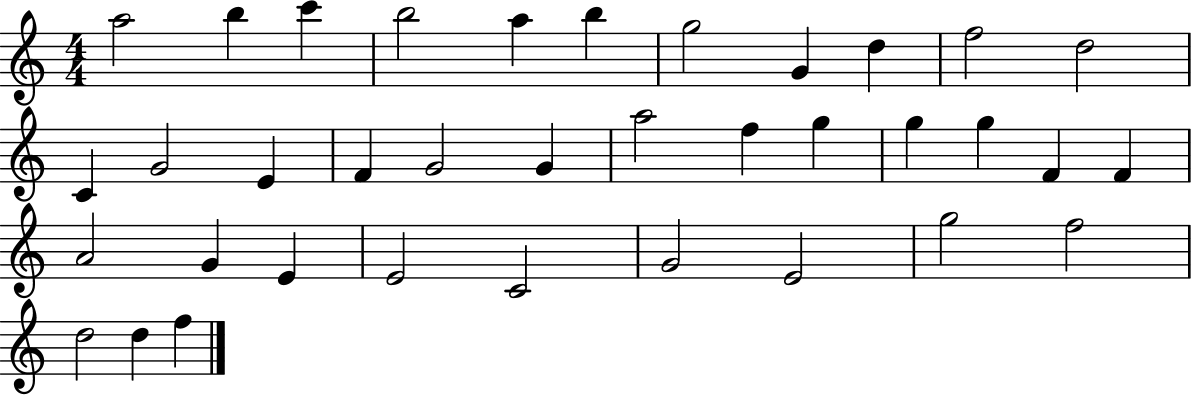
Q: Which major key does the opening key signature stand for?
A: C major